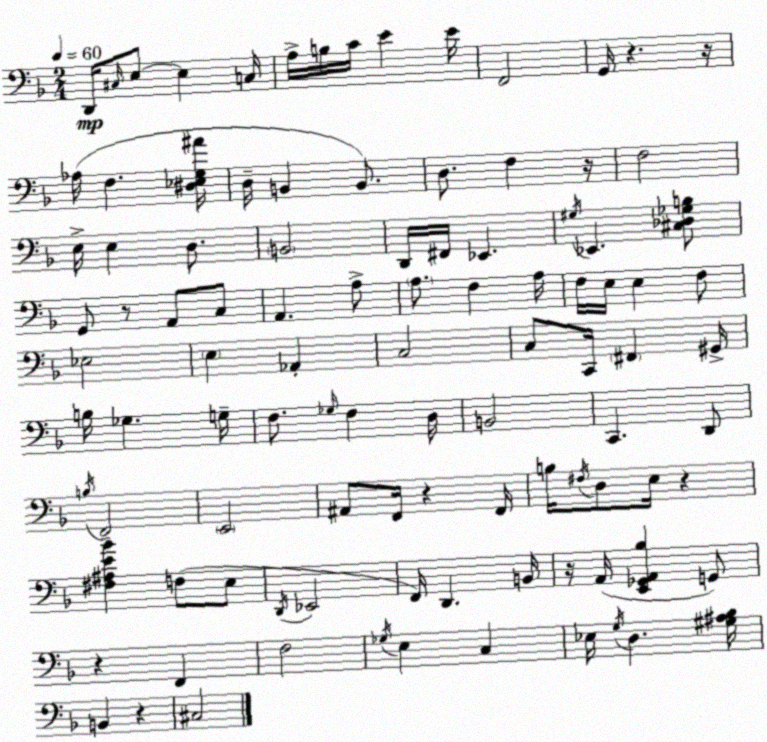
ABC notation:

X:1
T:
M:2/4
L:1/8
Q:1/4=60
K:Dm clef=bass
!mp!D,,/2 {^C,/2} E,- E,2 =C,/2 | !accent!A,/2 =B,/2 C/2 E2 E/2 | F,,4 | G,,/2 z3 z/2 |
(_A,/2 F,3 [^D,_E,G,^A]/2 | !tenuto!D,/2 =B,,2 =B,,3/2) | D,3/2 F,2 z/2 | F,4 |
!accent!E,/2 E,2 D,3/2 | =B,,4 | D,,/2 ^F,,/2 _E,,3 | {/^G,/2} _E,,3 [^C,_D,_G,=B,] |
G,, z A,, C, | A,,3 !accent!A, | A,3/2 F,2 A,/2 | F,/2 E,/2 E,2 F, |
_E,4 | E,2 ._A,,2 | C,4 | C, C,,/2 ^F,,2 !accent!^G,,/2 |
=B,/2 _G,3 !tenuto!=G,/2 | F,3/2 {_G,/2} F,2 D,/2 | =B,,4 | C,,3 D,, |
{/=B,/2} !tenuto!F,,4 | E,,4 | ^A,, F,,/2 z2 F,,/2 | =B,/2 {/^F,/2} D, E,/2 z2 |
[^F,^A,EB]2 (=F, E, | {/D,,/2} _E,,4 | F,,/2) D,,3 =B,,/2 | z/2 (A,,/2 [E,,_G,,A,,B,]2 =G,,) |
z2 F,,2 | F,4 | {/_G,/2} E,2 C,2 | _E,/2 {/G,/2} D,3 [^G,^A,B,]/2 |
=B,,2 z2 | ^C,4 |]